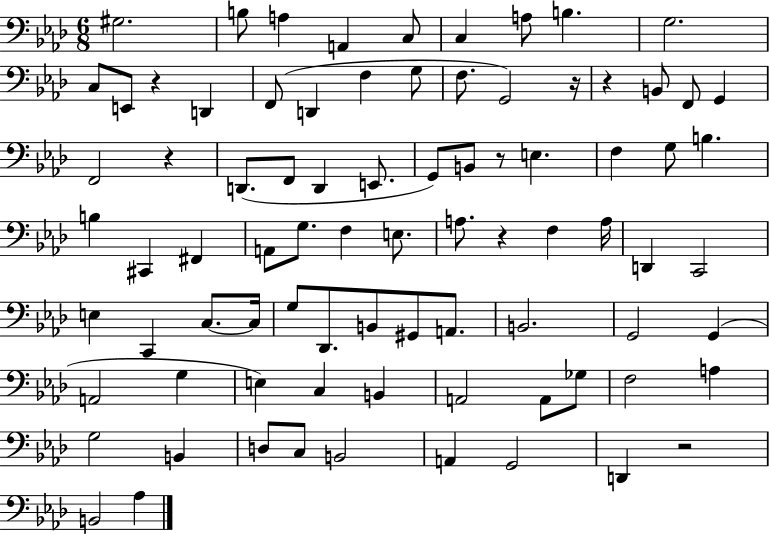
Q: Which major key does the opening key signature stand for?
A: Ab major